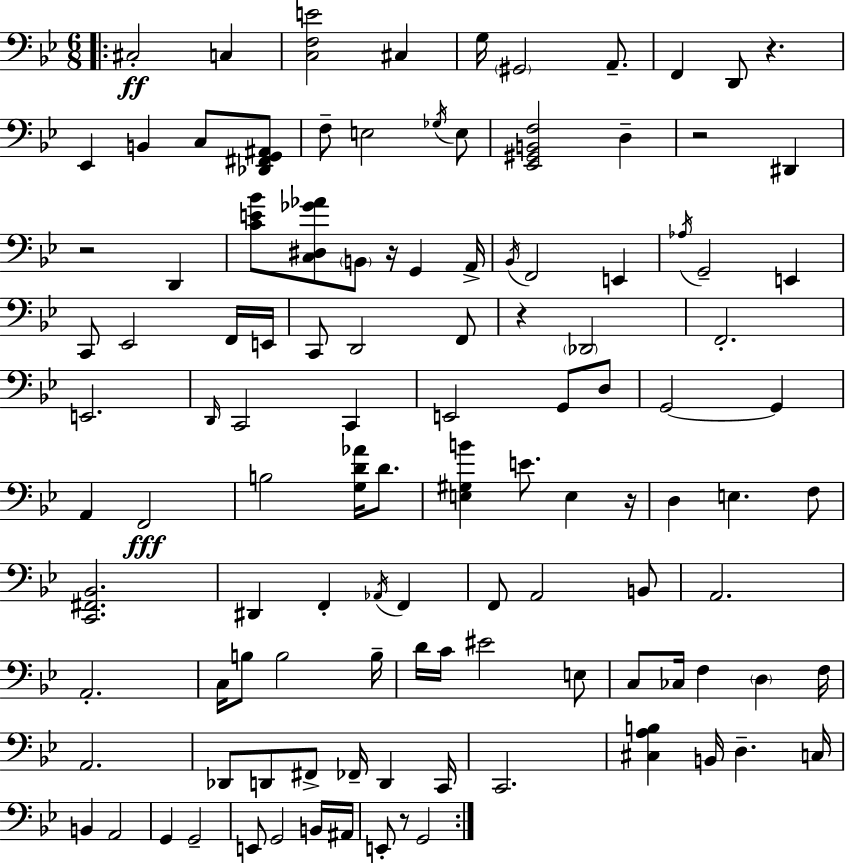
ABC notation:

X:1
T:
M:6/8
L:1/8
K:Gm clef=bass
|: !ff!.^C,4 =C,2 | [C,F,=E]4 ^C,2 | G,/2 ^G,,4 !tenuto!A,,3/2 | F,,2 D,, z3 |
E,,2 =B,,2 C, [_D,,^F,,G,,^A,,] | !tenuto!F, =E,4 {/_G,/2} =E, | [E,,^G,,=B,,F,]4 !tenuto!D,2 | z4 ^D,,2 |
z4 D,,2 | [C=EB] [C,^D,_G_A] =B,, z/2 =G,,2 !accent!=A,,/2 | {/B,,/2} F,,4 =E,,2 | {/_A,/2} !tenuto!G,,4 =E,,2 |
C,, E,,4 F,,/2 =E,,/2 | C,, D,,4 F,, | z2 _D,,4 | .F,,6 |
=E,,6 | {D,,/2} C,,4 C,,2 | =E,,4 G,, D, | G,,4- G,,2 |
A,,2 !fff!F,,4 | =B,4 [G,D_A]/2 D3/2 | [=E,^G,=B]2 =E3/2 =E,2 z/2 | D,2 =E,3 F, |
[C,,^F,,B,,]6 | ^D,,2 .F,,2 {/_A,,/2} F,,2 | F,, A,,4 =B,, | A,,6 |
.A,,6 | C,/2 =B, =B,4 !tenuto!=B,/2 | D/2 C/2 ^E4 =E, | C, _C,/2 F,2 D,2 F,/2 |
A,,6 | _D,, =D,, !accent!^F,, !tenuto!_F,,/2 =D,,2 C,,/2 | C,,6 | [^C,A,=B,]2 =B,,/2 !tenuto!D,3 =C,/2 |
=B,,2 A,,4 | G,,2 !tenuto!G,,4 | =E,, G,,4 =B,,/2 ^A,,/2 | .=E,, z G,,4 :|